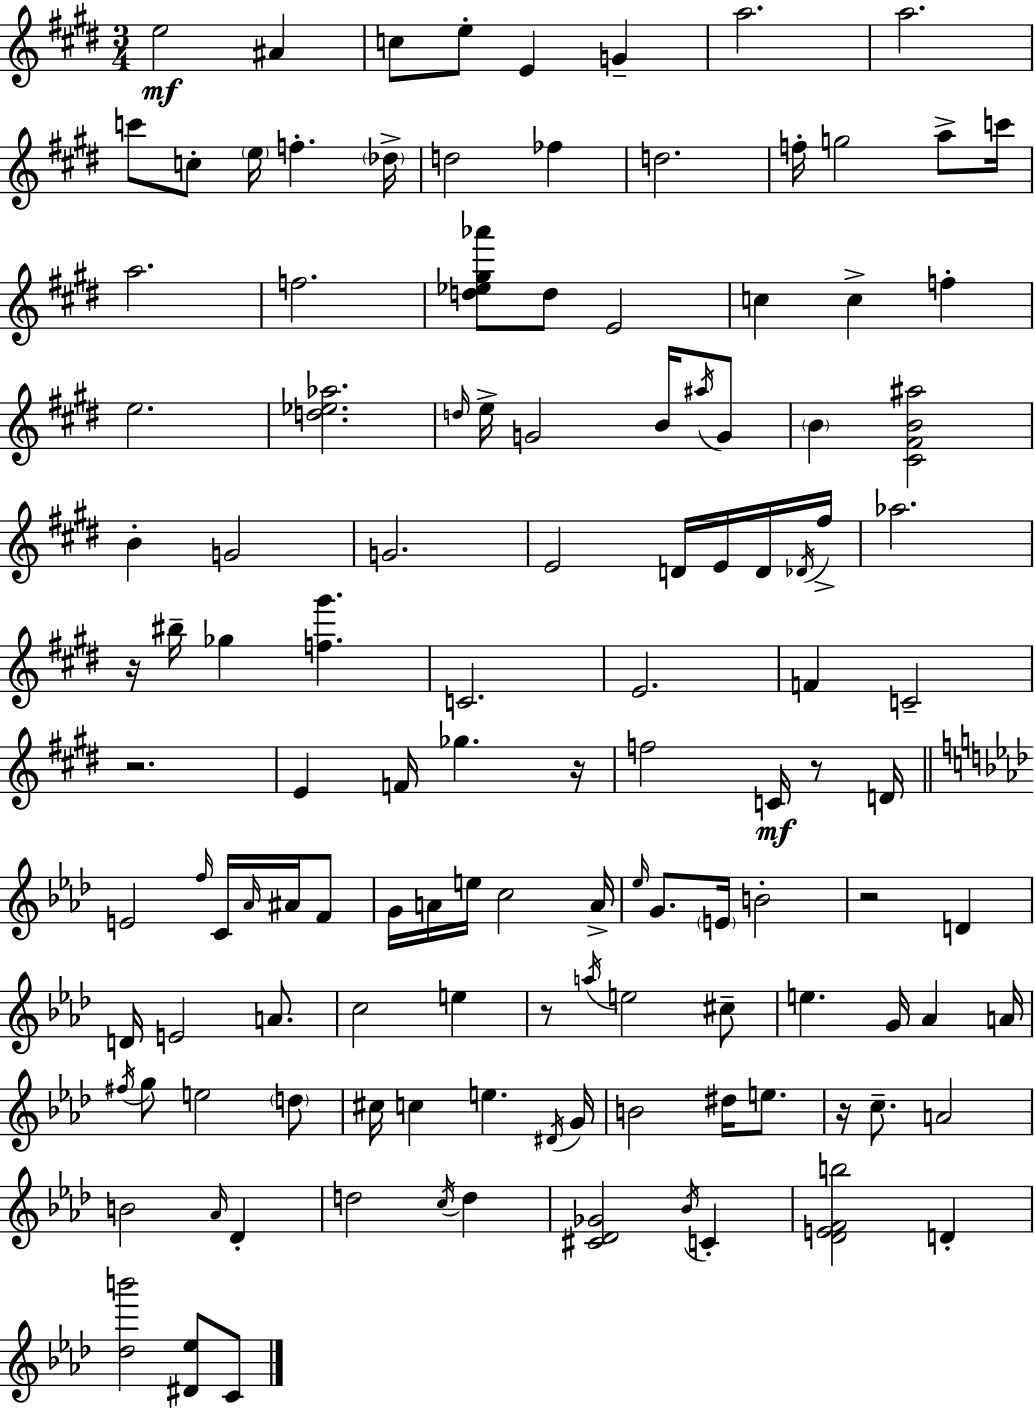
{
  \clef treble
  \numericTimeSignature
  \time 3/4
  \key e \major
  e''2\mf ais'4 | c''8 e''8-. e'4 g'4-- | a''2. | a''2. | \break c'''8 c''8-. \parenthesize e''16 f''4.-. \parenthesize des''16-> | d''2 fes''4 | d''2. | f''16-. g''2 a''8-> c'''16 | \break a''2. | f''2. | <d'' ees'' gis'' aes'''>8 d''8 e'2 | c''4 c''4-> f''4-. | \break e''2. | <d'' ees'' aes''>2. | \grace { d''16 } e''16-> g'2 b'16 \acciaccatura { ais''16 } g'8 | \parenthesize b'4 <cis' fis' b' ais''>2 | \break b'4-. g'2 | g'2. | e'2 d'16 e'16 d'16 \acciaccatura { des'16 } fis''16-> | aes''2. | \break r16 bis''16-- ges''4 <f'' gis'''>4. | c'2. | e'2. | f'4 c'2-- | \break r2. | e'4 f'16 ges''4. r16 | f''2 c'16\mf r8 d'16 | \bar "||" \break \key aes \major e'2 \grace { f''16 } c'16 \grace { aes'16 } ais'16 f'8 | g'16 a'16 e''16 c''2 a'16-> | \grace { ees''16 } g'8. \parenthesize e'16 b'2-. | r2 d'4 | \break d'16 e'2 a'8. | c''2 e''4 | r8 \acciaccatura { a''16 } e''2 cis''8-- | e''4. g'16 aes'4 a'16 | \break \acciaccatura { fis''16 } g''8 e''2 \parenthesize d''8 | cis''16 c''4 e''4. \acciaccatura { dis'16 } g'16 | b'2 dis''16 e''8. | r16 c''8.-- a'2 | \break b'2 \grace { aes'16 } des'4-. | d''2 \acciaccatura { c''16 } d''4 | <cis' des' ges'>2 \acciaccatura { bes'16 } c'4-. | <des' e' f' b''>2 d'4-. | \break <des'' b'''>2 <dis' ees''>8 c'8 | \bar "|."
}